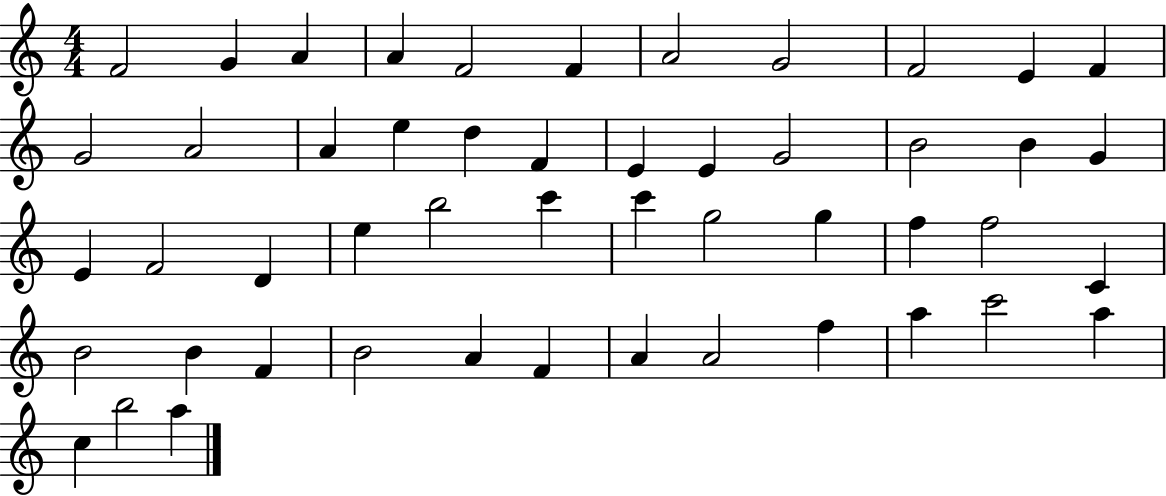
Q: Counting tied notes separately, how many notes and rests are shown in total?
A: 50